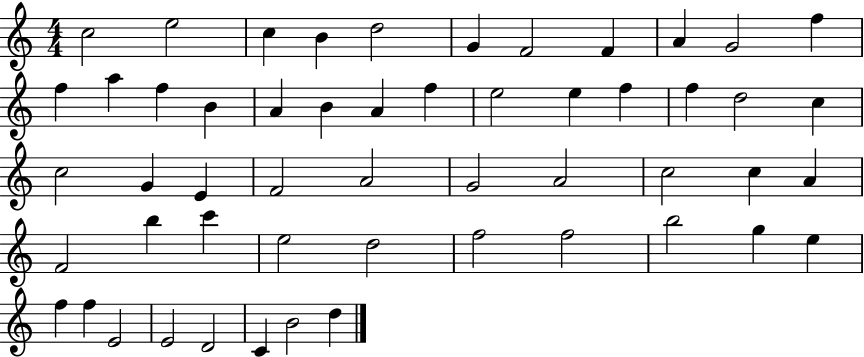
X:1
T:
M:4/4
L:1/8
K:C
c4 e4 | c2 B2 d4 | G2 F4 F2 | A2 G4 f2 |
f2 a2 f2 B2 | A2 B2 A2 f2 | e4 e2 f2 | f2 d4 c2 |
c4 G2 E2 | F4 A4 | G4 A4 | c4 c2 A2 |
F4 b2 c'2 | e4 d4 | f4 f4 | b4 g2 e2 |
f2 f2 E4 | E4 D4 | C2 B4 d2 |]